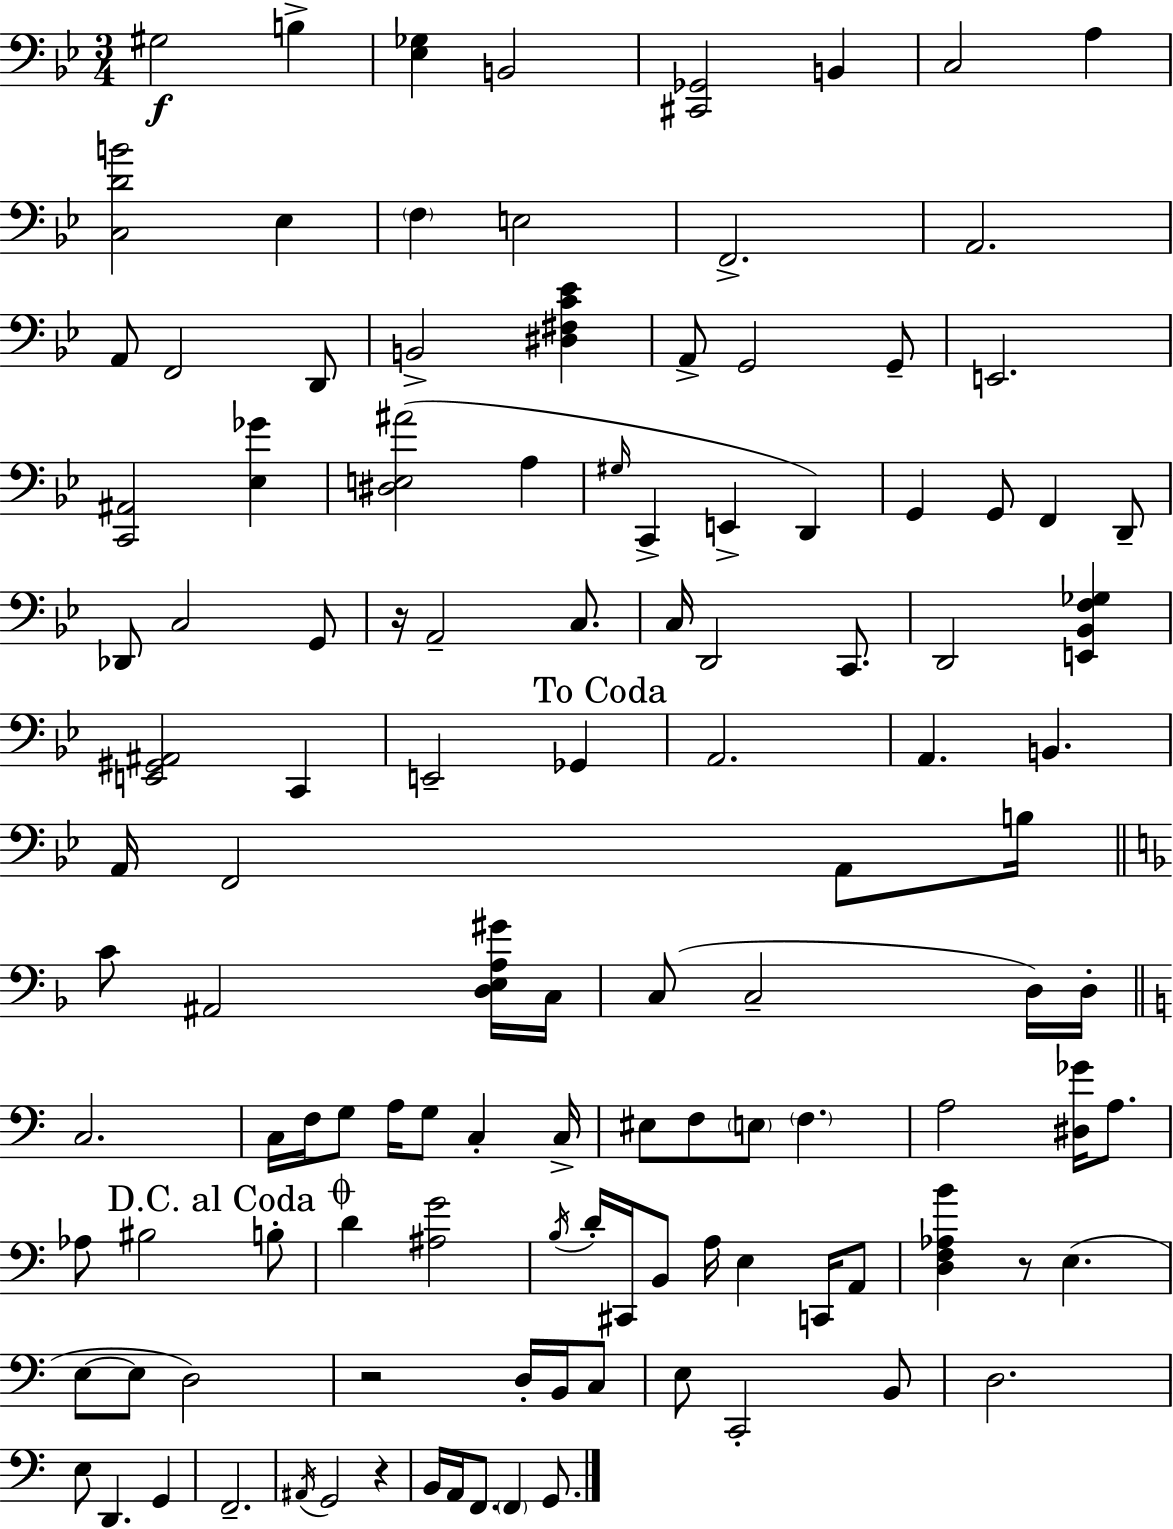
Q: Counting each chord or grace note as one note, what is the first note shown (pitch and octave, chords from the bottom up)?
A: G#3